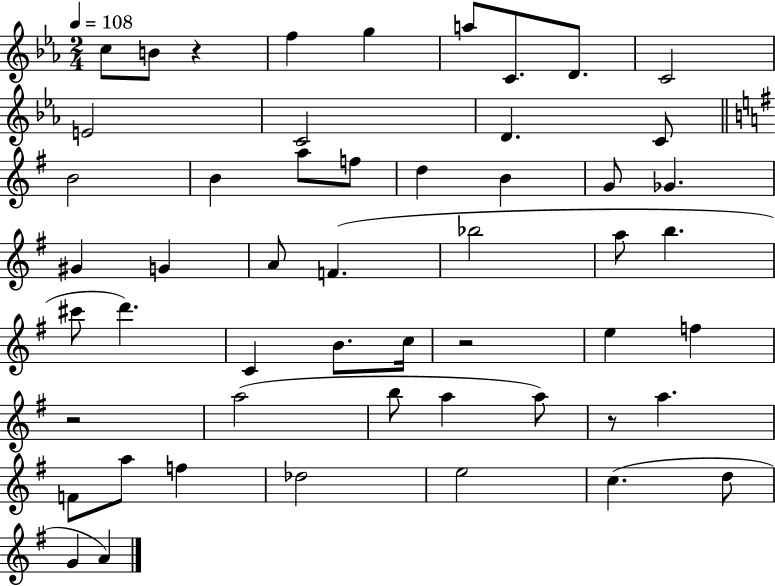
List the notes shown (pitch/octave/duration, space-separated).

C5/e B4/e R/q F5/q G5/q A5/e C4/e. D4/e. C4/h E4/h C4/h D4/q. C4/e B4/h B4/q A5/e F5/e D5/q B4/q G4/e Gb4/q. G#4/q G4/q A4/e F4/q. Bb5/h A5/e B5/q. C#6/e D6/q. C4/q B4/e. C5/s R/h E5/q F5/q R/h A5/h B5/e A5/q A5/e R/e A5/q. F4/e A5/e F5/q Db5/h E5/h C5/q. D5/e G4/q A4/q